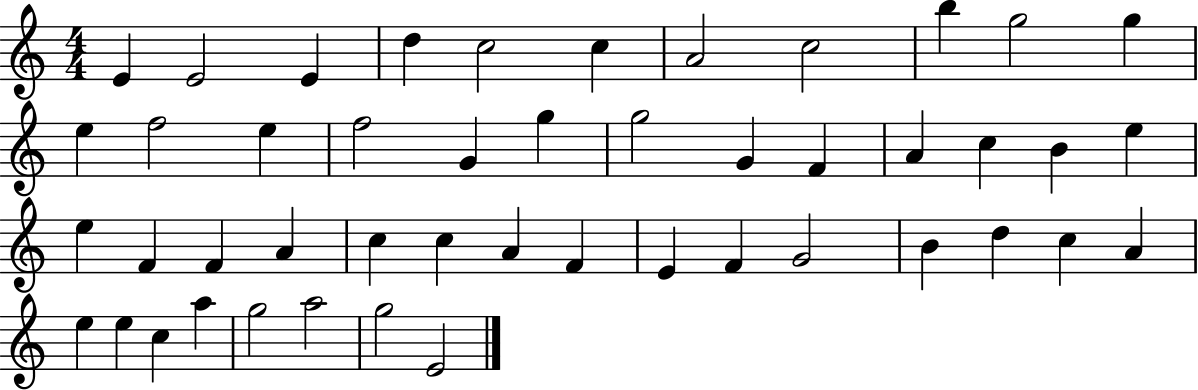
{
  \clef treble
  \numericTimeSignature
  \time 4/4
  \key c \major
  e'4 e'2 e'4 | d''4 c''2 c''4 | a'2 c''2 | b''4 g''2 g''4 | \break e''4 f''2 e''4 | f''2 g'4 g''4 | g''2 g'4 f'4 | a'4 c''4 b'4 e''4 | \break e''4 f'4 f'4 a'4 | c''4 c''4 a'4 f'4 | e'4 f'4 g'2 | b'4 d''4 c''4 a'4 | \break e''4 e''4 c''4 a''4 | g''2 a''2 | g''2 e'2 | \bar "|."
}